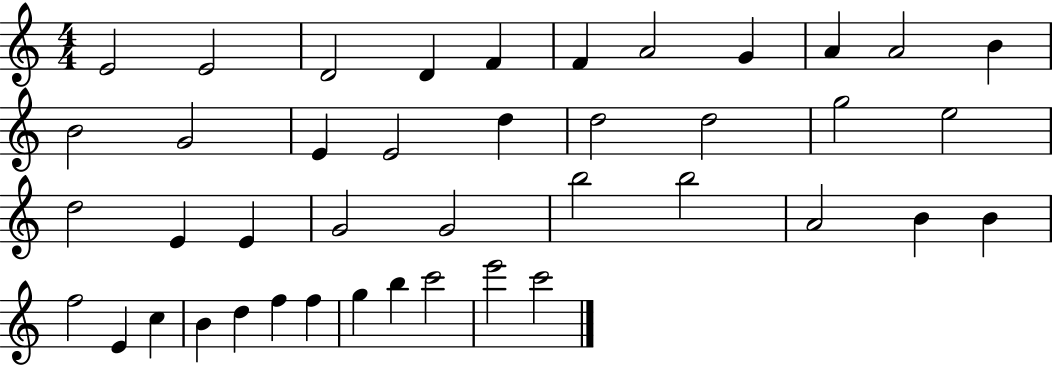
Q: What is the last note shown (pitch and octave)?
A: C6